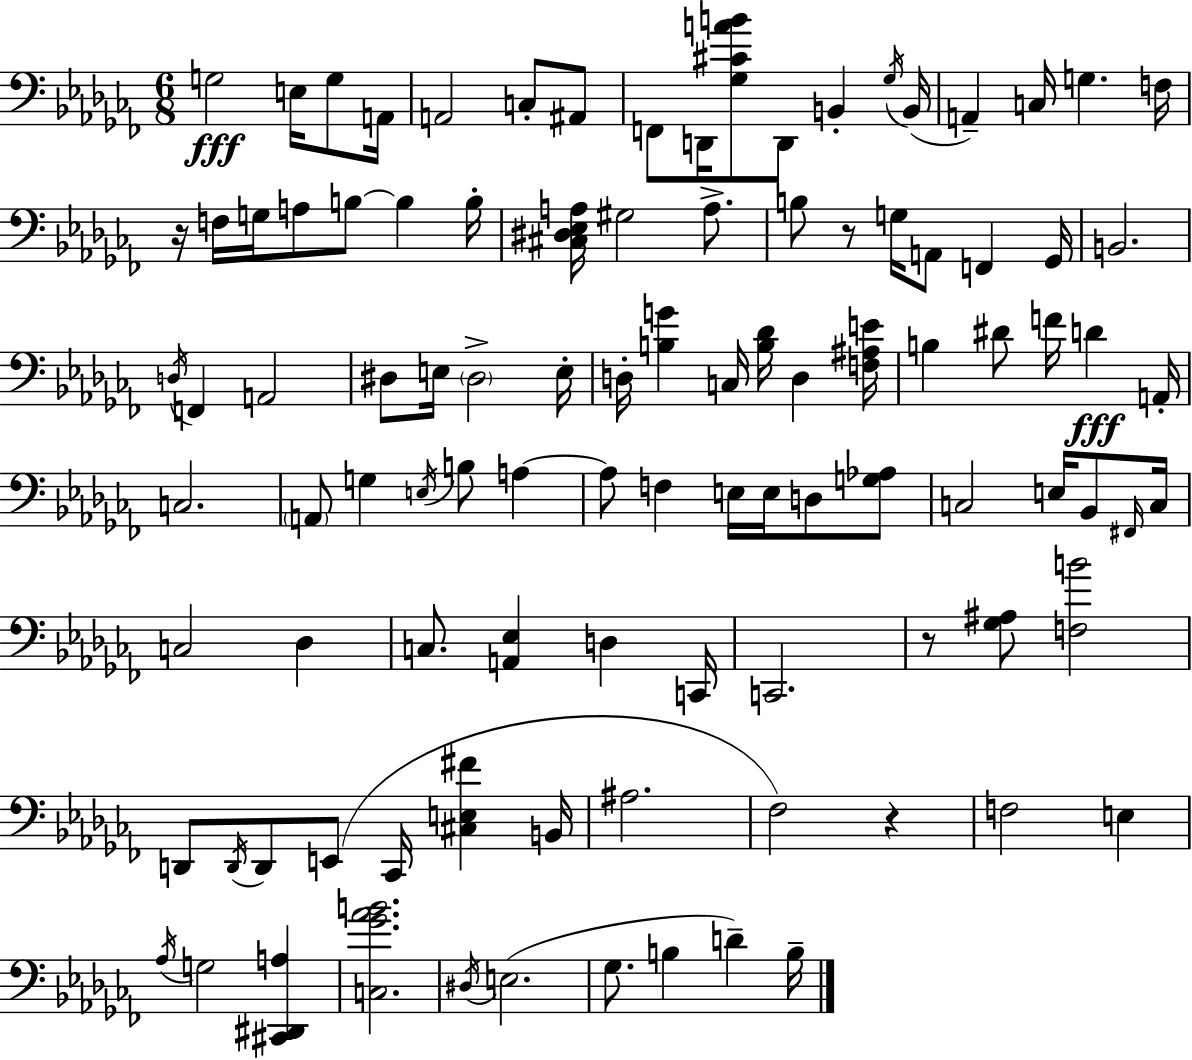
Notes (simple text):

G3/h E3/s G3/e A2/s A2/h C3/e A#2/e F2/e D2/s [Gb3,C#4,A4,B4]/e D2/e B2/q {Gb3/s} B2/s A2/q C3/s G3/q. F3/s R/s F3/s G3/s A3/e B3/e B3/q B3/s [C#3,D#3,Eb3,A3]/s G#3/h A3/e. B3/e R/e G3/s A2/e F2/q Gb2/s B2/h. {D3/s} F2/q A2/h D#3/e E3/s D#3/h E3/s D3/s [B3,G4]/q C3/s [B3,Db4]/s D3/q [F3,A#3,E4]/s B3/q D#4/e F4/s D4/q A2/s C3/h. A2/e G3/q {E3/s} B3/e A3/q A3/e F3/q E3/s E3/s D3/e [G3,Ab3]/e C3/h E3/s Bb2/e {F#2/s} C3/s C3/h Db3/q C3/e. [A2,Eb3]/q D3/q C2/s C2/h. R/e [Gb3,A#3]/e [F3,B4]/h D2/e {D2/s} D2/e E2/e Cb2/s [C#3,E3,F#4]/q B2/s A#3/h. Fb3/h R/q F3/h E3/q {Ab3/s} G3/h [C#2,D#2,A3]/q [C3,Gb4,Ab4,B4]/h. {D#3/s} E3/h. Gb3/e. B3/q D4/q B3/s